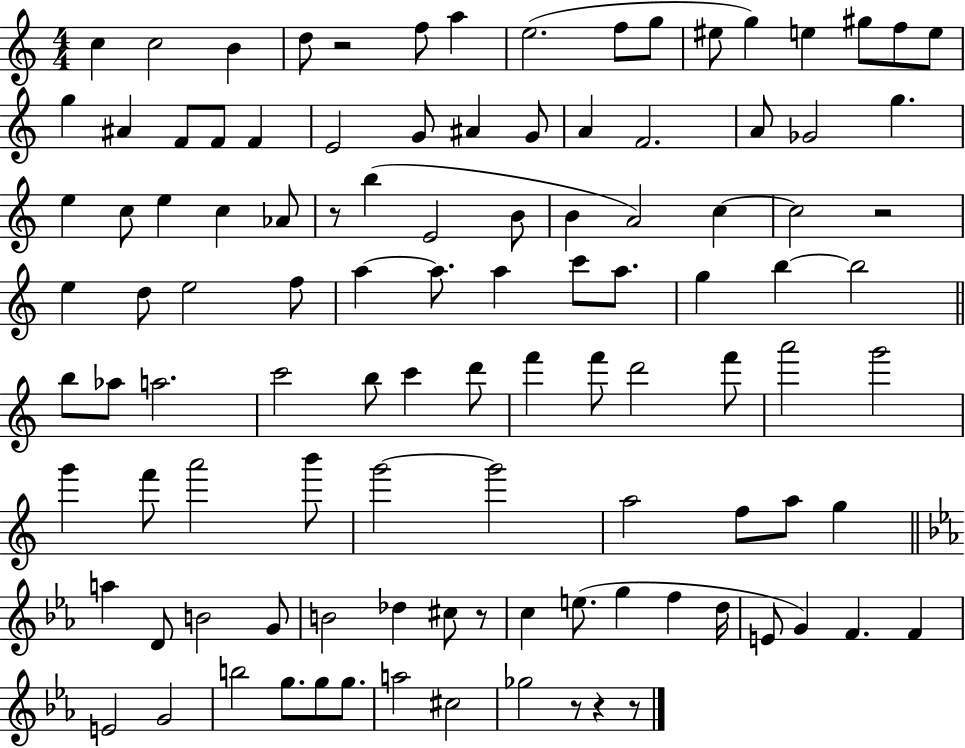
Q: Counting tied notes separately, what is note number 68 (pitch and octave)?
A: F6